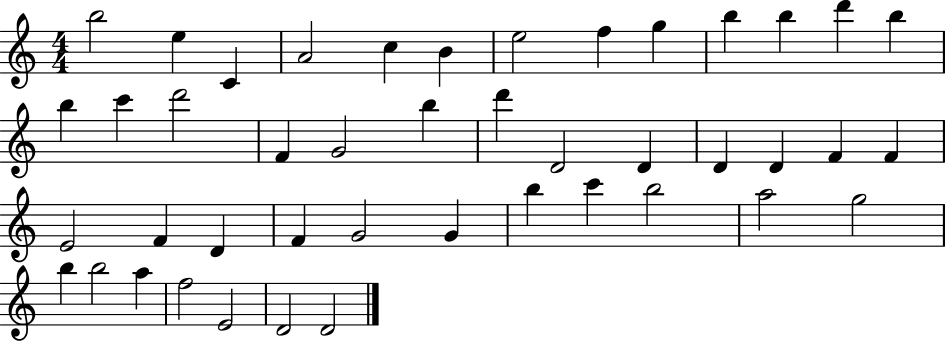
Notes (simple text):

B5/h E5/q C4/q A4/h C5/q B4/q E5/h F5/q G5/q B5/q B5/q D6/q B5/q B5/q C6/q D6/h F4/q G4/h B5/q D6/q D4/h D4/q D4/q D4/q F4/q F4/q E4/h F4/q D4/q F4/q G4/h G4/q B5/q C6/q B5/h A5/h G5/h B5/q B5/h A5/q F5/h E4/h D4/h D4/h